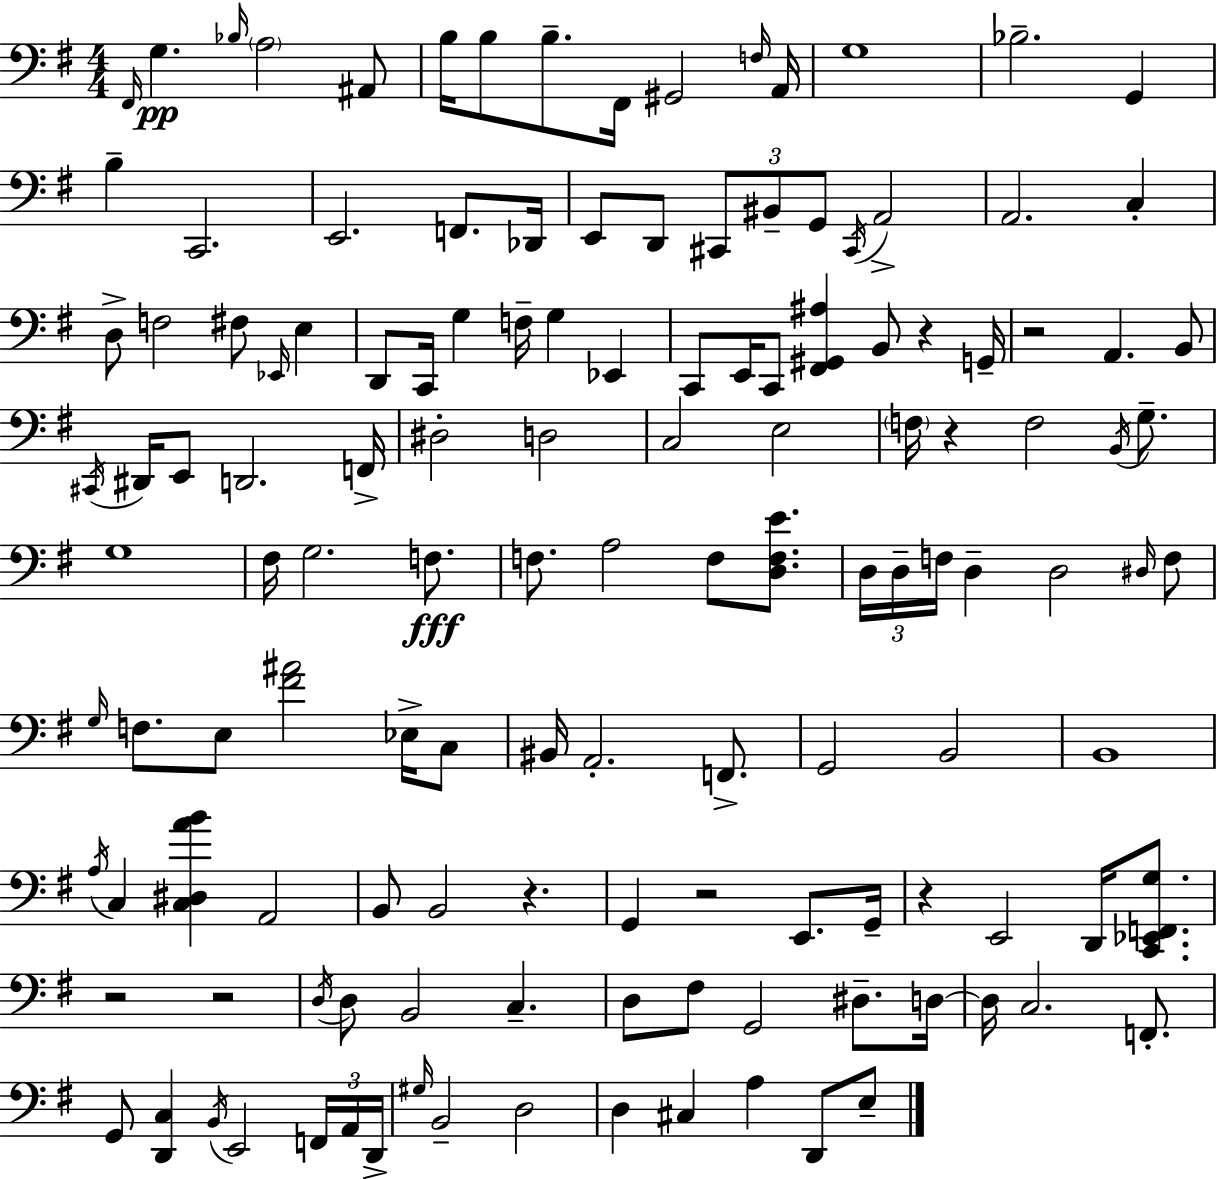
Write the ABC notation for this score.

X:1
T:
M:4/4
L:1/8
K:Em clef=bass
{F,,/2} !pp!G,3 {_B,/2} A,4 ^A,, | B,/2 B, !tenuto!B,3/2 F,,/2 ^G,,4 {=F,/2} A,,/2 | G,8 | !tenuto!_B,6 G,,2 |
!tenuto!B,2 C,,6 | E,,6 =F,,3/2 _D,,/2 | E,, D,, (3^C,, !tenuto!^B,, G,, {/^C,,/2} !accent!A,,4 | A,,6 .C,2 |
!accent!D, =F,4 ^F, {_E,,/2} =E,2 | D,, C,,/2 G,2 !tenuto!=F,/2 G,2 _E,,2 | C,, E,,/2 C,, [F,,^G,,^A,]2 B,, z2 !tenuto!=G,,/2 | z4 A,,3 B,, |
{/^C,,/2} ^D,,/2 E,, =D,,6 !accent!=F,,/2 | .^D,4 =D,4 | C,4 E,4 | =F,/2 z2 =F,4 {/B,,/2} !tenuto!G,3/2 |
G,8 | F,/2 G,6 !fff!=F,3/2 | =F,3/2 A,4 =F, [D,=F,E]3/2 | (3D,/2 !tenuto!D,/2 =F,/2 !tenuto!D,2 D,4 {^D,/2} =F, |
{G,/2} =F,3/2 E, [^F^A]4 !accent!_E,/2 C, | ^B,,/2 .A,,6 !accent!=F,,3/2 | G,,4 B,,4 | B,,8 |
{/A,/2} C,2 [C,^D,AB]2 A,,4 | B,, B,,4 z3 | G,,2 z4 E,,3/2 !tenuto!G,,/2 | z2 E,,4 D,,/2 [C,,_E,,=F,,G,]3/2 |
z4 z4 | {/D,/2} D, B,,4 !tenuto!C,3 | D, F, G,,4 !tenuto!^D,3/2 =D,/2- | D,/2 C,6 .=F,,3/2 |
G,, [D,,C,]2 {/B,,/2} E,,4 (3=F,,/2 A,,/2 !accent!D,,/2 | {^G,/2} !tenuto!B,,4 D,4 | D,2 ^C,2 A,2 D,, !tenuto!E, |]